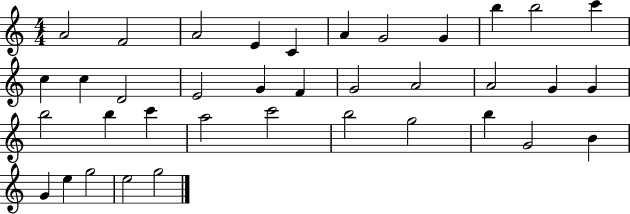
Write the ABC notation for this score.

X:1
T:
M:4/4
L:1/8
K:C
A4 F4 | A4 E2 C2 | A2 G4 G2 | b2 b4 c'2 |
c2 c2 D4 | E4 G2 F2 | G4 A4 | A4 G2 G2 |
b4 b2 c'2 | a4 c'4 | b4 g4 | b2 G4 B2 |
G2 e2 g4 | e4 g4 |]